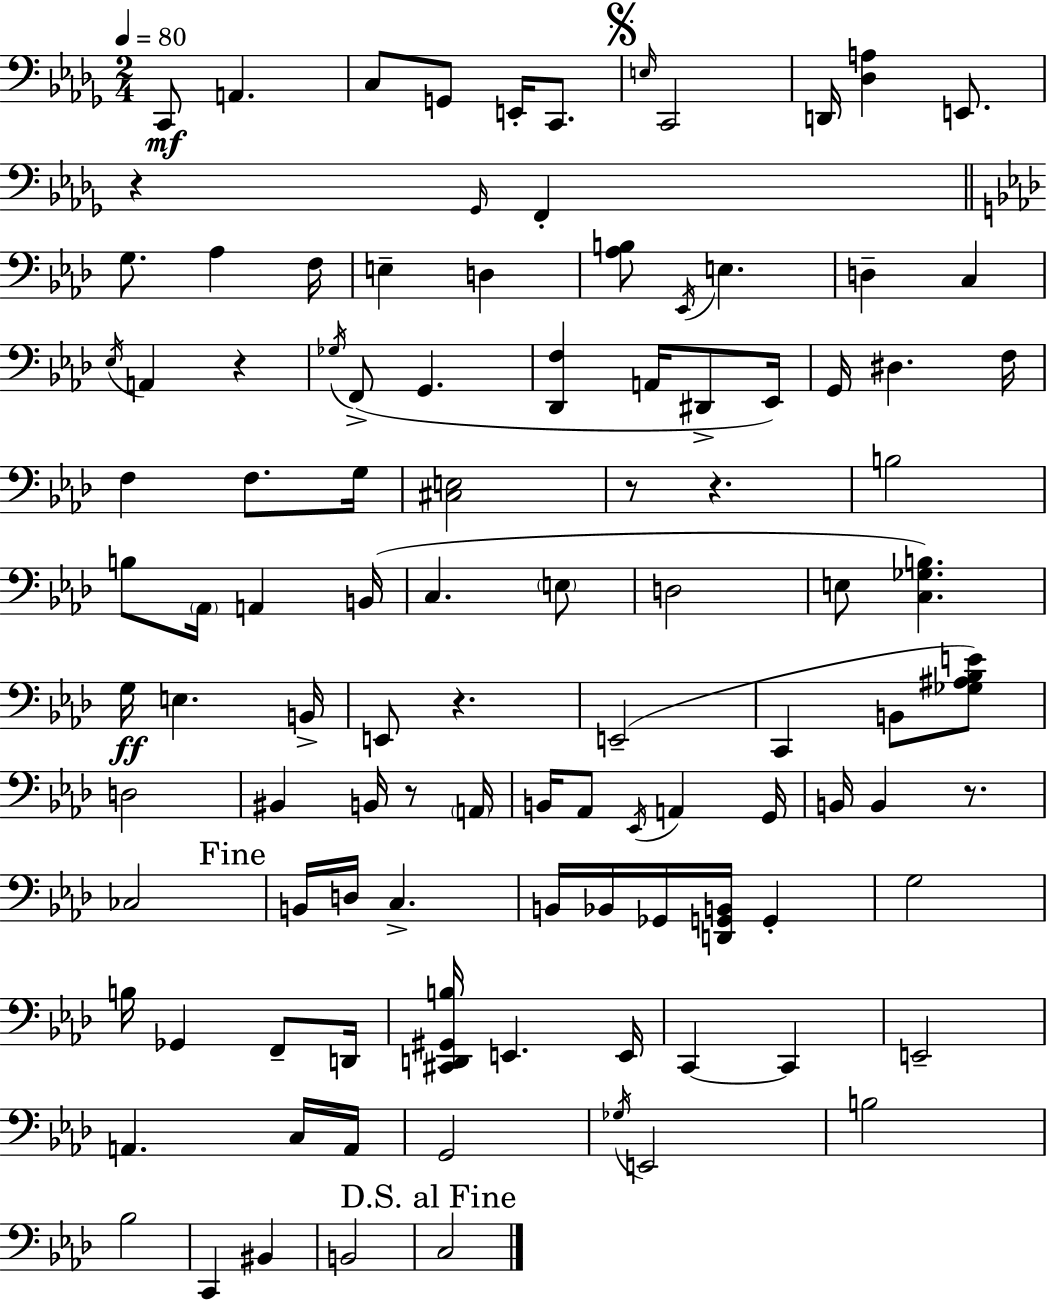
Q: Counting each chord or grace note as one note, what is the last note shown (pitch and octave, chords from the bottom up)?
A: C3